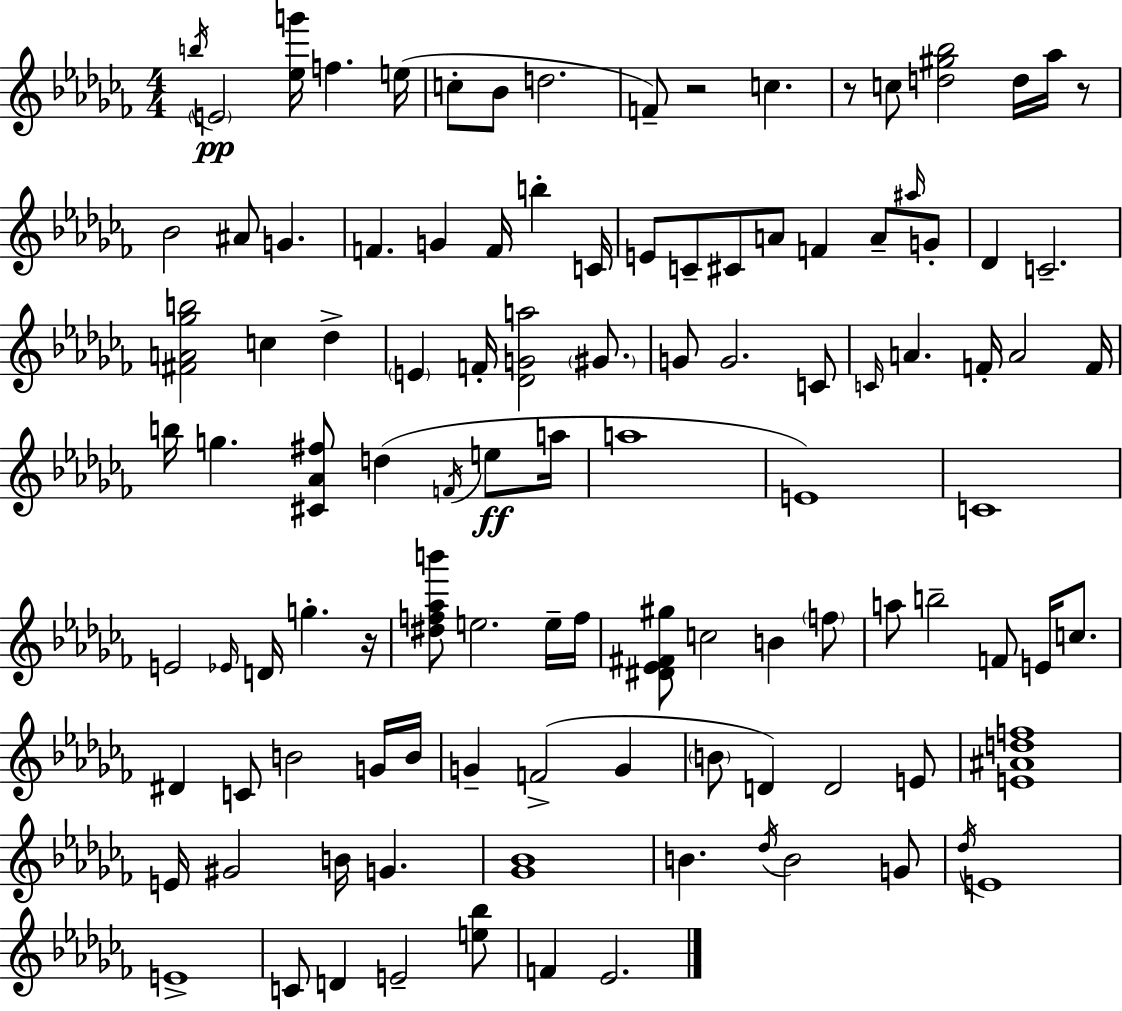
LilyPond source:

{
  \clef treble
  \numericTimeSignature
  \time 4/4
  \key aes \minor
  \acciaccatura { b''16 }\pp \parenthesize e'2 <ees'' g'''>16 f''4. e''16( | c''8-. bes'8 d''2. | f'8--) r2 c''4. | r8 c''8 <d'' gis'' bes''>2 d''16 aes''16 r8 | \break bes'2 ais'8 g'4. | f'4. g'4 f'16 b''4-. c'16 | e'8 c'8-- cis'8 a'8 f'4 a'8-- \grace { ais''16 } g'8-. | des'4 c'2.-- | \break <fis' a' ges'' b''>2 c''4 des''4-> | \parenthesize e'4 f'16-. <des' g' a''>2 \parenthesize gis'8. | g'8 g'2. c'8 | \grace { c'16 } a'4. f'16-. a'2 f'16 | \break b''16 g''4. <cis' aes' fis''>8 d''4( \acciaccatura { f'16 }\ff e''8 a''16 | a''1 | e'1) | c'1 | \break e'2 \grace { ees'16 } d'16 g''4.-. r16 | <dis'' f'' aes'' b'''>8 e''2. e''16-- f''16 | <dis' ees' fis' gis''>8 c''2 b'4 \parenthesize f''8 | a''8 b''2-- f'8 e'16 c''8. | \break dis'4 c'8 b'2 g'16 b'16 | g'4-- f'2->( g'4 | \parenthesize b'8 d'4) d'2 e'8 | <e' ais' d'' f''>1 | \break e'16 gis'2 b'16 g'4. | <ges' bes'>1 | b'4. \acciaccatura { des''16 } b'2 g'8 | \acciaccatura { des''16 } e'1 | \break e'1-> | c'8 d'4 e'2-- <e'' bes''>8 | f'4 ees'2. | \bar "|."
}